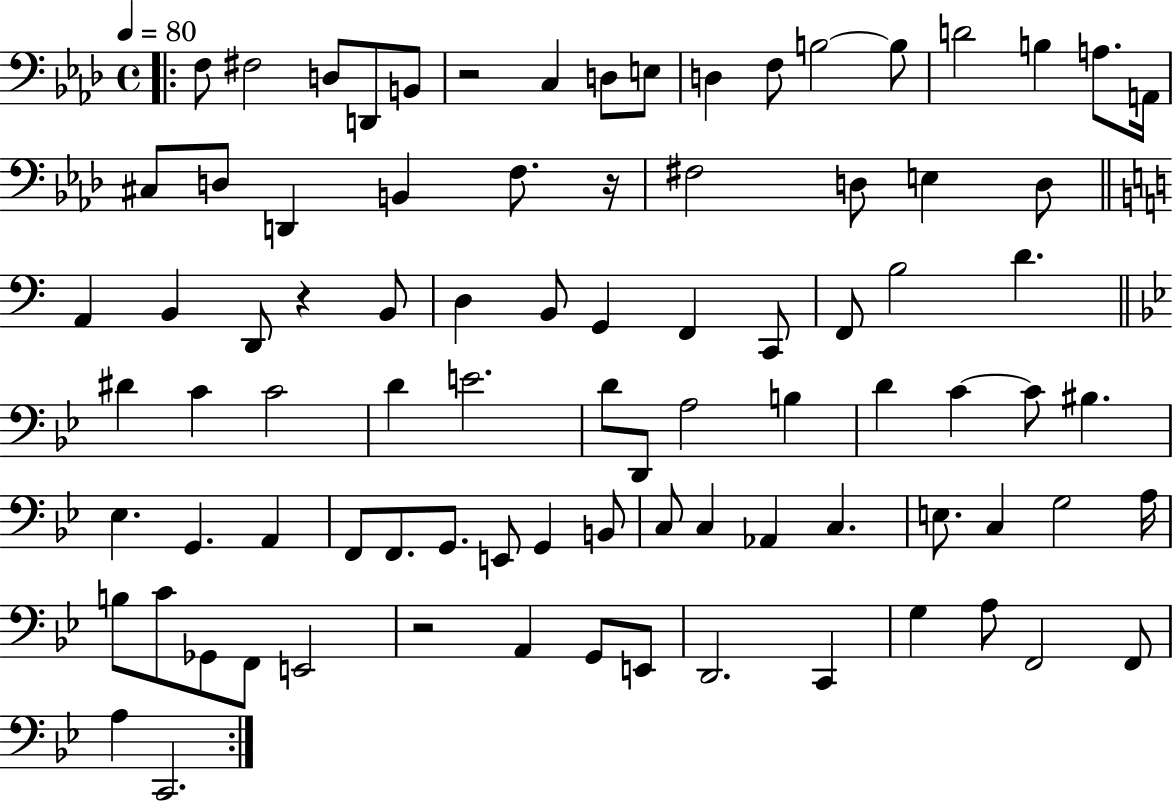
F3/e F#3/h D3/e D2/e B2/e R/h C3/q D3/e E3/e D3/q F3/e B3/h B3/e D4/h B3/q A3/e. A2/s C#3/e D3/e D2/q B2/q F3/e. R/s F#3/h D3/e E3/q D3/e A2/q B2/q D2/e R/q B2/e D3/q B2/e G2/q F2/q C2/e F2/e B3/h D4/q. D#4/q C4/q C4/h D4/q E4/h. D4/e D2/e A3/h B3/q D4/q C4/q C4/e B#3/q. Eb3/q. G2/q. A2/q F2/e F2/e. G2/e. E2/e G2/q B2/e C3/e C3/q Ab2/q C3/q. E3/e. C3/q G3/h A3/s B3/e C4/e Gb2/e F2/e E2/h R/h A2/q G2/e E2/e D2/h. C2/q G3/q A3/e F2/h F2/e A3/q C2/h.